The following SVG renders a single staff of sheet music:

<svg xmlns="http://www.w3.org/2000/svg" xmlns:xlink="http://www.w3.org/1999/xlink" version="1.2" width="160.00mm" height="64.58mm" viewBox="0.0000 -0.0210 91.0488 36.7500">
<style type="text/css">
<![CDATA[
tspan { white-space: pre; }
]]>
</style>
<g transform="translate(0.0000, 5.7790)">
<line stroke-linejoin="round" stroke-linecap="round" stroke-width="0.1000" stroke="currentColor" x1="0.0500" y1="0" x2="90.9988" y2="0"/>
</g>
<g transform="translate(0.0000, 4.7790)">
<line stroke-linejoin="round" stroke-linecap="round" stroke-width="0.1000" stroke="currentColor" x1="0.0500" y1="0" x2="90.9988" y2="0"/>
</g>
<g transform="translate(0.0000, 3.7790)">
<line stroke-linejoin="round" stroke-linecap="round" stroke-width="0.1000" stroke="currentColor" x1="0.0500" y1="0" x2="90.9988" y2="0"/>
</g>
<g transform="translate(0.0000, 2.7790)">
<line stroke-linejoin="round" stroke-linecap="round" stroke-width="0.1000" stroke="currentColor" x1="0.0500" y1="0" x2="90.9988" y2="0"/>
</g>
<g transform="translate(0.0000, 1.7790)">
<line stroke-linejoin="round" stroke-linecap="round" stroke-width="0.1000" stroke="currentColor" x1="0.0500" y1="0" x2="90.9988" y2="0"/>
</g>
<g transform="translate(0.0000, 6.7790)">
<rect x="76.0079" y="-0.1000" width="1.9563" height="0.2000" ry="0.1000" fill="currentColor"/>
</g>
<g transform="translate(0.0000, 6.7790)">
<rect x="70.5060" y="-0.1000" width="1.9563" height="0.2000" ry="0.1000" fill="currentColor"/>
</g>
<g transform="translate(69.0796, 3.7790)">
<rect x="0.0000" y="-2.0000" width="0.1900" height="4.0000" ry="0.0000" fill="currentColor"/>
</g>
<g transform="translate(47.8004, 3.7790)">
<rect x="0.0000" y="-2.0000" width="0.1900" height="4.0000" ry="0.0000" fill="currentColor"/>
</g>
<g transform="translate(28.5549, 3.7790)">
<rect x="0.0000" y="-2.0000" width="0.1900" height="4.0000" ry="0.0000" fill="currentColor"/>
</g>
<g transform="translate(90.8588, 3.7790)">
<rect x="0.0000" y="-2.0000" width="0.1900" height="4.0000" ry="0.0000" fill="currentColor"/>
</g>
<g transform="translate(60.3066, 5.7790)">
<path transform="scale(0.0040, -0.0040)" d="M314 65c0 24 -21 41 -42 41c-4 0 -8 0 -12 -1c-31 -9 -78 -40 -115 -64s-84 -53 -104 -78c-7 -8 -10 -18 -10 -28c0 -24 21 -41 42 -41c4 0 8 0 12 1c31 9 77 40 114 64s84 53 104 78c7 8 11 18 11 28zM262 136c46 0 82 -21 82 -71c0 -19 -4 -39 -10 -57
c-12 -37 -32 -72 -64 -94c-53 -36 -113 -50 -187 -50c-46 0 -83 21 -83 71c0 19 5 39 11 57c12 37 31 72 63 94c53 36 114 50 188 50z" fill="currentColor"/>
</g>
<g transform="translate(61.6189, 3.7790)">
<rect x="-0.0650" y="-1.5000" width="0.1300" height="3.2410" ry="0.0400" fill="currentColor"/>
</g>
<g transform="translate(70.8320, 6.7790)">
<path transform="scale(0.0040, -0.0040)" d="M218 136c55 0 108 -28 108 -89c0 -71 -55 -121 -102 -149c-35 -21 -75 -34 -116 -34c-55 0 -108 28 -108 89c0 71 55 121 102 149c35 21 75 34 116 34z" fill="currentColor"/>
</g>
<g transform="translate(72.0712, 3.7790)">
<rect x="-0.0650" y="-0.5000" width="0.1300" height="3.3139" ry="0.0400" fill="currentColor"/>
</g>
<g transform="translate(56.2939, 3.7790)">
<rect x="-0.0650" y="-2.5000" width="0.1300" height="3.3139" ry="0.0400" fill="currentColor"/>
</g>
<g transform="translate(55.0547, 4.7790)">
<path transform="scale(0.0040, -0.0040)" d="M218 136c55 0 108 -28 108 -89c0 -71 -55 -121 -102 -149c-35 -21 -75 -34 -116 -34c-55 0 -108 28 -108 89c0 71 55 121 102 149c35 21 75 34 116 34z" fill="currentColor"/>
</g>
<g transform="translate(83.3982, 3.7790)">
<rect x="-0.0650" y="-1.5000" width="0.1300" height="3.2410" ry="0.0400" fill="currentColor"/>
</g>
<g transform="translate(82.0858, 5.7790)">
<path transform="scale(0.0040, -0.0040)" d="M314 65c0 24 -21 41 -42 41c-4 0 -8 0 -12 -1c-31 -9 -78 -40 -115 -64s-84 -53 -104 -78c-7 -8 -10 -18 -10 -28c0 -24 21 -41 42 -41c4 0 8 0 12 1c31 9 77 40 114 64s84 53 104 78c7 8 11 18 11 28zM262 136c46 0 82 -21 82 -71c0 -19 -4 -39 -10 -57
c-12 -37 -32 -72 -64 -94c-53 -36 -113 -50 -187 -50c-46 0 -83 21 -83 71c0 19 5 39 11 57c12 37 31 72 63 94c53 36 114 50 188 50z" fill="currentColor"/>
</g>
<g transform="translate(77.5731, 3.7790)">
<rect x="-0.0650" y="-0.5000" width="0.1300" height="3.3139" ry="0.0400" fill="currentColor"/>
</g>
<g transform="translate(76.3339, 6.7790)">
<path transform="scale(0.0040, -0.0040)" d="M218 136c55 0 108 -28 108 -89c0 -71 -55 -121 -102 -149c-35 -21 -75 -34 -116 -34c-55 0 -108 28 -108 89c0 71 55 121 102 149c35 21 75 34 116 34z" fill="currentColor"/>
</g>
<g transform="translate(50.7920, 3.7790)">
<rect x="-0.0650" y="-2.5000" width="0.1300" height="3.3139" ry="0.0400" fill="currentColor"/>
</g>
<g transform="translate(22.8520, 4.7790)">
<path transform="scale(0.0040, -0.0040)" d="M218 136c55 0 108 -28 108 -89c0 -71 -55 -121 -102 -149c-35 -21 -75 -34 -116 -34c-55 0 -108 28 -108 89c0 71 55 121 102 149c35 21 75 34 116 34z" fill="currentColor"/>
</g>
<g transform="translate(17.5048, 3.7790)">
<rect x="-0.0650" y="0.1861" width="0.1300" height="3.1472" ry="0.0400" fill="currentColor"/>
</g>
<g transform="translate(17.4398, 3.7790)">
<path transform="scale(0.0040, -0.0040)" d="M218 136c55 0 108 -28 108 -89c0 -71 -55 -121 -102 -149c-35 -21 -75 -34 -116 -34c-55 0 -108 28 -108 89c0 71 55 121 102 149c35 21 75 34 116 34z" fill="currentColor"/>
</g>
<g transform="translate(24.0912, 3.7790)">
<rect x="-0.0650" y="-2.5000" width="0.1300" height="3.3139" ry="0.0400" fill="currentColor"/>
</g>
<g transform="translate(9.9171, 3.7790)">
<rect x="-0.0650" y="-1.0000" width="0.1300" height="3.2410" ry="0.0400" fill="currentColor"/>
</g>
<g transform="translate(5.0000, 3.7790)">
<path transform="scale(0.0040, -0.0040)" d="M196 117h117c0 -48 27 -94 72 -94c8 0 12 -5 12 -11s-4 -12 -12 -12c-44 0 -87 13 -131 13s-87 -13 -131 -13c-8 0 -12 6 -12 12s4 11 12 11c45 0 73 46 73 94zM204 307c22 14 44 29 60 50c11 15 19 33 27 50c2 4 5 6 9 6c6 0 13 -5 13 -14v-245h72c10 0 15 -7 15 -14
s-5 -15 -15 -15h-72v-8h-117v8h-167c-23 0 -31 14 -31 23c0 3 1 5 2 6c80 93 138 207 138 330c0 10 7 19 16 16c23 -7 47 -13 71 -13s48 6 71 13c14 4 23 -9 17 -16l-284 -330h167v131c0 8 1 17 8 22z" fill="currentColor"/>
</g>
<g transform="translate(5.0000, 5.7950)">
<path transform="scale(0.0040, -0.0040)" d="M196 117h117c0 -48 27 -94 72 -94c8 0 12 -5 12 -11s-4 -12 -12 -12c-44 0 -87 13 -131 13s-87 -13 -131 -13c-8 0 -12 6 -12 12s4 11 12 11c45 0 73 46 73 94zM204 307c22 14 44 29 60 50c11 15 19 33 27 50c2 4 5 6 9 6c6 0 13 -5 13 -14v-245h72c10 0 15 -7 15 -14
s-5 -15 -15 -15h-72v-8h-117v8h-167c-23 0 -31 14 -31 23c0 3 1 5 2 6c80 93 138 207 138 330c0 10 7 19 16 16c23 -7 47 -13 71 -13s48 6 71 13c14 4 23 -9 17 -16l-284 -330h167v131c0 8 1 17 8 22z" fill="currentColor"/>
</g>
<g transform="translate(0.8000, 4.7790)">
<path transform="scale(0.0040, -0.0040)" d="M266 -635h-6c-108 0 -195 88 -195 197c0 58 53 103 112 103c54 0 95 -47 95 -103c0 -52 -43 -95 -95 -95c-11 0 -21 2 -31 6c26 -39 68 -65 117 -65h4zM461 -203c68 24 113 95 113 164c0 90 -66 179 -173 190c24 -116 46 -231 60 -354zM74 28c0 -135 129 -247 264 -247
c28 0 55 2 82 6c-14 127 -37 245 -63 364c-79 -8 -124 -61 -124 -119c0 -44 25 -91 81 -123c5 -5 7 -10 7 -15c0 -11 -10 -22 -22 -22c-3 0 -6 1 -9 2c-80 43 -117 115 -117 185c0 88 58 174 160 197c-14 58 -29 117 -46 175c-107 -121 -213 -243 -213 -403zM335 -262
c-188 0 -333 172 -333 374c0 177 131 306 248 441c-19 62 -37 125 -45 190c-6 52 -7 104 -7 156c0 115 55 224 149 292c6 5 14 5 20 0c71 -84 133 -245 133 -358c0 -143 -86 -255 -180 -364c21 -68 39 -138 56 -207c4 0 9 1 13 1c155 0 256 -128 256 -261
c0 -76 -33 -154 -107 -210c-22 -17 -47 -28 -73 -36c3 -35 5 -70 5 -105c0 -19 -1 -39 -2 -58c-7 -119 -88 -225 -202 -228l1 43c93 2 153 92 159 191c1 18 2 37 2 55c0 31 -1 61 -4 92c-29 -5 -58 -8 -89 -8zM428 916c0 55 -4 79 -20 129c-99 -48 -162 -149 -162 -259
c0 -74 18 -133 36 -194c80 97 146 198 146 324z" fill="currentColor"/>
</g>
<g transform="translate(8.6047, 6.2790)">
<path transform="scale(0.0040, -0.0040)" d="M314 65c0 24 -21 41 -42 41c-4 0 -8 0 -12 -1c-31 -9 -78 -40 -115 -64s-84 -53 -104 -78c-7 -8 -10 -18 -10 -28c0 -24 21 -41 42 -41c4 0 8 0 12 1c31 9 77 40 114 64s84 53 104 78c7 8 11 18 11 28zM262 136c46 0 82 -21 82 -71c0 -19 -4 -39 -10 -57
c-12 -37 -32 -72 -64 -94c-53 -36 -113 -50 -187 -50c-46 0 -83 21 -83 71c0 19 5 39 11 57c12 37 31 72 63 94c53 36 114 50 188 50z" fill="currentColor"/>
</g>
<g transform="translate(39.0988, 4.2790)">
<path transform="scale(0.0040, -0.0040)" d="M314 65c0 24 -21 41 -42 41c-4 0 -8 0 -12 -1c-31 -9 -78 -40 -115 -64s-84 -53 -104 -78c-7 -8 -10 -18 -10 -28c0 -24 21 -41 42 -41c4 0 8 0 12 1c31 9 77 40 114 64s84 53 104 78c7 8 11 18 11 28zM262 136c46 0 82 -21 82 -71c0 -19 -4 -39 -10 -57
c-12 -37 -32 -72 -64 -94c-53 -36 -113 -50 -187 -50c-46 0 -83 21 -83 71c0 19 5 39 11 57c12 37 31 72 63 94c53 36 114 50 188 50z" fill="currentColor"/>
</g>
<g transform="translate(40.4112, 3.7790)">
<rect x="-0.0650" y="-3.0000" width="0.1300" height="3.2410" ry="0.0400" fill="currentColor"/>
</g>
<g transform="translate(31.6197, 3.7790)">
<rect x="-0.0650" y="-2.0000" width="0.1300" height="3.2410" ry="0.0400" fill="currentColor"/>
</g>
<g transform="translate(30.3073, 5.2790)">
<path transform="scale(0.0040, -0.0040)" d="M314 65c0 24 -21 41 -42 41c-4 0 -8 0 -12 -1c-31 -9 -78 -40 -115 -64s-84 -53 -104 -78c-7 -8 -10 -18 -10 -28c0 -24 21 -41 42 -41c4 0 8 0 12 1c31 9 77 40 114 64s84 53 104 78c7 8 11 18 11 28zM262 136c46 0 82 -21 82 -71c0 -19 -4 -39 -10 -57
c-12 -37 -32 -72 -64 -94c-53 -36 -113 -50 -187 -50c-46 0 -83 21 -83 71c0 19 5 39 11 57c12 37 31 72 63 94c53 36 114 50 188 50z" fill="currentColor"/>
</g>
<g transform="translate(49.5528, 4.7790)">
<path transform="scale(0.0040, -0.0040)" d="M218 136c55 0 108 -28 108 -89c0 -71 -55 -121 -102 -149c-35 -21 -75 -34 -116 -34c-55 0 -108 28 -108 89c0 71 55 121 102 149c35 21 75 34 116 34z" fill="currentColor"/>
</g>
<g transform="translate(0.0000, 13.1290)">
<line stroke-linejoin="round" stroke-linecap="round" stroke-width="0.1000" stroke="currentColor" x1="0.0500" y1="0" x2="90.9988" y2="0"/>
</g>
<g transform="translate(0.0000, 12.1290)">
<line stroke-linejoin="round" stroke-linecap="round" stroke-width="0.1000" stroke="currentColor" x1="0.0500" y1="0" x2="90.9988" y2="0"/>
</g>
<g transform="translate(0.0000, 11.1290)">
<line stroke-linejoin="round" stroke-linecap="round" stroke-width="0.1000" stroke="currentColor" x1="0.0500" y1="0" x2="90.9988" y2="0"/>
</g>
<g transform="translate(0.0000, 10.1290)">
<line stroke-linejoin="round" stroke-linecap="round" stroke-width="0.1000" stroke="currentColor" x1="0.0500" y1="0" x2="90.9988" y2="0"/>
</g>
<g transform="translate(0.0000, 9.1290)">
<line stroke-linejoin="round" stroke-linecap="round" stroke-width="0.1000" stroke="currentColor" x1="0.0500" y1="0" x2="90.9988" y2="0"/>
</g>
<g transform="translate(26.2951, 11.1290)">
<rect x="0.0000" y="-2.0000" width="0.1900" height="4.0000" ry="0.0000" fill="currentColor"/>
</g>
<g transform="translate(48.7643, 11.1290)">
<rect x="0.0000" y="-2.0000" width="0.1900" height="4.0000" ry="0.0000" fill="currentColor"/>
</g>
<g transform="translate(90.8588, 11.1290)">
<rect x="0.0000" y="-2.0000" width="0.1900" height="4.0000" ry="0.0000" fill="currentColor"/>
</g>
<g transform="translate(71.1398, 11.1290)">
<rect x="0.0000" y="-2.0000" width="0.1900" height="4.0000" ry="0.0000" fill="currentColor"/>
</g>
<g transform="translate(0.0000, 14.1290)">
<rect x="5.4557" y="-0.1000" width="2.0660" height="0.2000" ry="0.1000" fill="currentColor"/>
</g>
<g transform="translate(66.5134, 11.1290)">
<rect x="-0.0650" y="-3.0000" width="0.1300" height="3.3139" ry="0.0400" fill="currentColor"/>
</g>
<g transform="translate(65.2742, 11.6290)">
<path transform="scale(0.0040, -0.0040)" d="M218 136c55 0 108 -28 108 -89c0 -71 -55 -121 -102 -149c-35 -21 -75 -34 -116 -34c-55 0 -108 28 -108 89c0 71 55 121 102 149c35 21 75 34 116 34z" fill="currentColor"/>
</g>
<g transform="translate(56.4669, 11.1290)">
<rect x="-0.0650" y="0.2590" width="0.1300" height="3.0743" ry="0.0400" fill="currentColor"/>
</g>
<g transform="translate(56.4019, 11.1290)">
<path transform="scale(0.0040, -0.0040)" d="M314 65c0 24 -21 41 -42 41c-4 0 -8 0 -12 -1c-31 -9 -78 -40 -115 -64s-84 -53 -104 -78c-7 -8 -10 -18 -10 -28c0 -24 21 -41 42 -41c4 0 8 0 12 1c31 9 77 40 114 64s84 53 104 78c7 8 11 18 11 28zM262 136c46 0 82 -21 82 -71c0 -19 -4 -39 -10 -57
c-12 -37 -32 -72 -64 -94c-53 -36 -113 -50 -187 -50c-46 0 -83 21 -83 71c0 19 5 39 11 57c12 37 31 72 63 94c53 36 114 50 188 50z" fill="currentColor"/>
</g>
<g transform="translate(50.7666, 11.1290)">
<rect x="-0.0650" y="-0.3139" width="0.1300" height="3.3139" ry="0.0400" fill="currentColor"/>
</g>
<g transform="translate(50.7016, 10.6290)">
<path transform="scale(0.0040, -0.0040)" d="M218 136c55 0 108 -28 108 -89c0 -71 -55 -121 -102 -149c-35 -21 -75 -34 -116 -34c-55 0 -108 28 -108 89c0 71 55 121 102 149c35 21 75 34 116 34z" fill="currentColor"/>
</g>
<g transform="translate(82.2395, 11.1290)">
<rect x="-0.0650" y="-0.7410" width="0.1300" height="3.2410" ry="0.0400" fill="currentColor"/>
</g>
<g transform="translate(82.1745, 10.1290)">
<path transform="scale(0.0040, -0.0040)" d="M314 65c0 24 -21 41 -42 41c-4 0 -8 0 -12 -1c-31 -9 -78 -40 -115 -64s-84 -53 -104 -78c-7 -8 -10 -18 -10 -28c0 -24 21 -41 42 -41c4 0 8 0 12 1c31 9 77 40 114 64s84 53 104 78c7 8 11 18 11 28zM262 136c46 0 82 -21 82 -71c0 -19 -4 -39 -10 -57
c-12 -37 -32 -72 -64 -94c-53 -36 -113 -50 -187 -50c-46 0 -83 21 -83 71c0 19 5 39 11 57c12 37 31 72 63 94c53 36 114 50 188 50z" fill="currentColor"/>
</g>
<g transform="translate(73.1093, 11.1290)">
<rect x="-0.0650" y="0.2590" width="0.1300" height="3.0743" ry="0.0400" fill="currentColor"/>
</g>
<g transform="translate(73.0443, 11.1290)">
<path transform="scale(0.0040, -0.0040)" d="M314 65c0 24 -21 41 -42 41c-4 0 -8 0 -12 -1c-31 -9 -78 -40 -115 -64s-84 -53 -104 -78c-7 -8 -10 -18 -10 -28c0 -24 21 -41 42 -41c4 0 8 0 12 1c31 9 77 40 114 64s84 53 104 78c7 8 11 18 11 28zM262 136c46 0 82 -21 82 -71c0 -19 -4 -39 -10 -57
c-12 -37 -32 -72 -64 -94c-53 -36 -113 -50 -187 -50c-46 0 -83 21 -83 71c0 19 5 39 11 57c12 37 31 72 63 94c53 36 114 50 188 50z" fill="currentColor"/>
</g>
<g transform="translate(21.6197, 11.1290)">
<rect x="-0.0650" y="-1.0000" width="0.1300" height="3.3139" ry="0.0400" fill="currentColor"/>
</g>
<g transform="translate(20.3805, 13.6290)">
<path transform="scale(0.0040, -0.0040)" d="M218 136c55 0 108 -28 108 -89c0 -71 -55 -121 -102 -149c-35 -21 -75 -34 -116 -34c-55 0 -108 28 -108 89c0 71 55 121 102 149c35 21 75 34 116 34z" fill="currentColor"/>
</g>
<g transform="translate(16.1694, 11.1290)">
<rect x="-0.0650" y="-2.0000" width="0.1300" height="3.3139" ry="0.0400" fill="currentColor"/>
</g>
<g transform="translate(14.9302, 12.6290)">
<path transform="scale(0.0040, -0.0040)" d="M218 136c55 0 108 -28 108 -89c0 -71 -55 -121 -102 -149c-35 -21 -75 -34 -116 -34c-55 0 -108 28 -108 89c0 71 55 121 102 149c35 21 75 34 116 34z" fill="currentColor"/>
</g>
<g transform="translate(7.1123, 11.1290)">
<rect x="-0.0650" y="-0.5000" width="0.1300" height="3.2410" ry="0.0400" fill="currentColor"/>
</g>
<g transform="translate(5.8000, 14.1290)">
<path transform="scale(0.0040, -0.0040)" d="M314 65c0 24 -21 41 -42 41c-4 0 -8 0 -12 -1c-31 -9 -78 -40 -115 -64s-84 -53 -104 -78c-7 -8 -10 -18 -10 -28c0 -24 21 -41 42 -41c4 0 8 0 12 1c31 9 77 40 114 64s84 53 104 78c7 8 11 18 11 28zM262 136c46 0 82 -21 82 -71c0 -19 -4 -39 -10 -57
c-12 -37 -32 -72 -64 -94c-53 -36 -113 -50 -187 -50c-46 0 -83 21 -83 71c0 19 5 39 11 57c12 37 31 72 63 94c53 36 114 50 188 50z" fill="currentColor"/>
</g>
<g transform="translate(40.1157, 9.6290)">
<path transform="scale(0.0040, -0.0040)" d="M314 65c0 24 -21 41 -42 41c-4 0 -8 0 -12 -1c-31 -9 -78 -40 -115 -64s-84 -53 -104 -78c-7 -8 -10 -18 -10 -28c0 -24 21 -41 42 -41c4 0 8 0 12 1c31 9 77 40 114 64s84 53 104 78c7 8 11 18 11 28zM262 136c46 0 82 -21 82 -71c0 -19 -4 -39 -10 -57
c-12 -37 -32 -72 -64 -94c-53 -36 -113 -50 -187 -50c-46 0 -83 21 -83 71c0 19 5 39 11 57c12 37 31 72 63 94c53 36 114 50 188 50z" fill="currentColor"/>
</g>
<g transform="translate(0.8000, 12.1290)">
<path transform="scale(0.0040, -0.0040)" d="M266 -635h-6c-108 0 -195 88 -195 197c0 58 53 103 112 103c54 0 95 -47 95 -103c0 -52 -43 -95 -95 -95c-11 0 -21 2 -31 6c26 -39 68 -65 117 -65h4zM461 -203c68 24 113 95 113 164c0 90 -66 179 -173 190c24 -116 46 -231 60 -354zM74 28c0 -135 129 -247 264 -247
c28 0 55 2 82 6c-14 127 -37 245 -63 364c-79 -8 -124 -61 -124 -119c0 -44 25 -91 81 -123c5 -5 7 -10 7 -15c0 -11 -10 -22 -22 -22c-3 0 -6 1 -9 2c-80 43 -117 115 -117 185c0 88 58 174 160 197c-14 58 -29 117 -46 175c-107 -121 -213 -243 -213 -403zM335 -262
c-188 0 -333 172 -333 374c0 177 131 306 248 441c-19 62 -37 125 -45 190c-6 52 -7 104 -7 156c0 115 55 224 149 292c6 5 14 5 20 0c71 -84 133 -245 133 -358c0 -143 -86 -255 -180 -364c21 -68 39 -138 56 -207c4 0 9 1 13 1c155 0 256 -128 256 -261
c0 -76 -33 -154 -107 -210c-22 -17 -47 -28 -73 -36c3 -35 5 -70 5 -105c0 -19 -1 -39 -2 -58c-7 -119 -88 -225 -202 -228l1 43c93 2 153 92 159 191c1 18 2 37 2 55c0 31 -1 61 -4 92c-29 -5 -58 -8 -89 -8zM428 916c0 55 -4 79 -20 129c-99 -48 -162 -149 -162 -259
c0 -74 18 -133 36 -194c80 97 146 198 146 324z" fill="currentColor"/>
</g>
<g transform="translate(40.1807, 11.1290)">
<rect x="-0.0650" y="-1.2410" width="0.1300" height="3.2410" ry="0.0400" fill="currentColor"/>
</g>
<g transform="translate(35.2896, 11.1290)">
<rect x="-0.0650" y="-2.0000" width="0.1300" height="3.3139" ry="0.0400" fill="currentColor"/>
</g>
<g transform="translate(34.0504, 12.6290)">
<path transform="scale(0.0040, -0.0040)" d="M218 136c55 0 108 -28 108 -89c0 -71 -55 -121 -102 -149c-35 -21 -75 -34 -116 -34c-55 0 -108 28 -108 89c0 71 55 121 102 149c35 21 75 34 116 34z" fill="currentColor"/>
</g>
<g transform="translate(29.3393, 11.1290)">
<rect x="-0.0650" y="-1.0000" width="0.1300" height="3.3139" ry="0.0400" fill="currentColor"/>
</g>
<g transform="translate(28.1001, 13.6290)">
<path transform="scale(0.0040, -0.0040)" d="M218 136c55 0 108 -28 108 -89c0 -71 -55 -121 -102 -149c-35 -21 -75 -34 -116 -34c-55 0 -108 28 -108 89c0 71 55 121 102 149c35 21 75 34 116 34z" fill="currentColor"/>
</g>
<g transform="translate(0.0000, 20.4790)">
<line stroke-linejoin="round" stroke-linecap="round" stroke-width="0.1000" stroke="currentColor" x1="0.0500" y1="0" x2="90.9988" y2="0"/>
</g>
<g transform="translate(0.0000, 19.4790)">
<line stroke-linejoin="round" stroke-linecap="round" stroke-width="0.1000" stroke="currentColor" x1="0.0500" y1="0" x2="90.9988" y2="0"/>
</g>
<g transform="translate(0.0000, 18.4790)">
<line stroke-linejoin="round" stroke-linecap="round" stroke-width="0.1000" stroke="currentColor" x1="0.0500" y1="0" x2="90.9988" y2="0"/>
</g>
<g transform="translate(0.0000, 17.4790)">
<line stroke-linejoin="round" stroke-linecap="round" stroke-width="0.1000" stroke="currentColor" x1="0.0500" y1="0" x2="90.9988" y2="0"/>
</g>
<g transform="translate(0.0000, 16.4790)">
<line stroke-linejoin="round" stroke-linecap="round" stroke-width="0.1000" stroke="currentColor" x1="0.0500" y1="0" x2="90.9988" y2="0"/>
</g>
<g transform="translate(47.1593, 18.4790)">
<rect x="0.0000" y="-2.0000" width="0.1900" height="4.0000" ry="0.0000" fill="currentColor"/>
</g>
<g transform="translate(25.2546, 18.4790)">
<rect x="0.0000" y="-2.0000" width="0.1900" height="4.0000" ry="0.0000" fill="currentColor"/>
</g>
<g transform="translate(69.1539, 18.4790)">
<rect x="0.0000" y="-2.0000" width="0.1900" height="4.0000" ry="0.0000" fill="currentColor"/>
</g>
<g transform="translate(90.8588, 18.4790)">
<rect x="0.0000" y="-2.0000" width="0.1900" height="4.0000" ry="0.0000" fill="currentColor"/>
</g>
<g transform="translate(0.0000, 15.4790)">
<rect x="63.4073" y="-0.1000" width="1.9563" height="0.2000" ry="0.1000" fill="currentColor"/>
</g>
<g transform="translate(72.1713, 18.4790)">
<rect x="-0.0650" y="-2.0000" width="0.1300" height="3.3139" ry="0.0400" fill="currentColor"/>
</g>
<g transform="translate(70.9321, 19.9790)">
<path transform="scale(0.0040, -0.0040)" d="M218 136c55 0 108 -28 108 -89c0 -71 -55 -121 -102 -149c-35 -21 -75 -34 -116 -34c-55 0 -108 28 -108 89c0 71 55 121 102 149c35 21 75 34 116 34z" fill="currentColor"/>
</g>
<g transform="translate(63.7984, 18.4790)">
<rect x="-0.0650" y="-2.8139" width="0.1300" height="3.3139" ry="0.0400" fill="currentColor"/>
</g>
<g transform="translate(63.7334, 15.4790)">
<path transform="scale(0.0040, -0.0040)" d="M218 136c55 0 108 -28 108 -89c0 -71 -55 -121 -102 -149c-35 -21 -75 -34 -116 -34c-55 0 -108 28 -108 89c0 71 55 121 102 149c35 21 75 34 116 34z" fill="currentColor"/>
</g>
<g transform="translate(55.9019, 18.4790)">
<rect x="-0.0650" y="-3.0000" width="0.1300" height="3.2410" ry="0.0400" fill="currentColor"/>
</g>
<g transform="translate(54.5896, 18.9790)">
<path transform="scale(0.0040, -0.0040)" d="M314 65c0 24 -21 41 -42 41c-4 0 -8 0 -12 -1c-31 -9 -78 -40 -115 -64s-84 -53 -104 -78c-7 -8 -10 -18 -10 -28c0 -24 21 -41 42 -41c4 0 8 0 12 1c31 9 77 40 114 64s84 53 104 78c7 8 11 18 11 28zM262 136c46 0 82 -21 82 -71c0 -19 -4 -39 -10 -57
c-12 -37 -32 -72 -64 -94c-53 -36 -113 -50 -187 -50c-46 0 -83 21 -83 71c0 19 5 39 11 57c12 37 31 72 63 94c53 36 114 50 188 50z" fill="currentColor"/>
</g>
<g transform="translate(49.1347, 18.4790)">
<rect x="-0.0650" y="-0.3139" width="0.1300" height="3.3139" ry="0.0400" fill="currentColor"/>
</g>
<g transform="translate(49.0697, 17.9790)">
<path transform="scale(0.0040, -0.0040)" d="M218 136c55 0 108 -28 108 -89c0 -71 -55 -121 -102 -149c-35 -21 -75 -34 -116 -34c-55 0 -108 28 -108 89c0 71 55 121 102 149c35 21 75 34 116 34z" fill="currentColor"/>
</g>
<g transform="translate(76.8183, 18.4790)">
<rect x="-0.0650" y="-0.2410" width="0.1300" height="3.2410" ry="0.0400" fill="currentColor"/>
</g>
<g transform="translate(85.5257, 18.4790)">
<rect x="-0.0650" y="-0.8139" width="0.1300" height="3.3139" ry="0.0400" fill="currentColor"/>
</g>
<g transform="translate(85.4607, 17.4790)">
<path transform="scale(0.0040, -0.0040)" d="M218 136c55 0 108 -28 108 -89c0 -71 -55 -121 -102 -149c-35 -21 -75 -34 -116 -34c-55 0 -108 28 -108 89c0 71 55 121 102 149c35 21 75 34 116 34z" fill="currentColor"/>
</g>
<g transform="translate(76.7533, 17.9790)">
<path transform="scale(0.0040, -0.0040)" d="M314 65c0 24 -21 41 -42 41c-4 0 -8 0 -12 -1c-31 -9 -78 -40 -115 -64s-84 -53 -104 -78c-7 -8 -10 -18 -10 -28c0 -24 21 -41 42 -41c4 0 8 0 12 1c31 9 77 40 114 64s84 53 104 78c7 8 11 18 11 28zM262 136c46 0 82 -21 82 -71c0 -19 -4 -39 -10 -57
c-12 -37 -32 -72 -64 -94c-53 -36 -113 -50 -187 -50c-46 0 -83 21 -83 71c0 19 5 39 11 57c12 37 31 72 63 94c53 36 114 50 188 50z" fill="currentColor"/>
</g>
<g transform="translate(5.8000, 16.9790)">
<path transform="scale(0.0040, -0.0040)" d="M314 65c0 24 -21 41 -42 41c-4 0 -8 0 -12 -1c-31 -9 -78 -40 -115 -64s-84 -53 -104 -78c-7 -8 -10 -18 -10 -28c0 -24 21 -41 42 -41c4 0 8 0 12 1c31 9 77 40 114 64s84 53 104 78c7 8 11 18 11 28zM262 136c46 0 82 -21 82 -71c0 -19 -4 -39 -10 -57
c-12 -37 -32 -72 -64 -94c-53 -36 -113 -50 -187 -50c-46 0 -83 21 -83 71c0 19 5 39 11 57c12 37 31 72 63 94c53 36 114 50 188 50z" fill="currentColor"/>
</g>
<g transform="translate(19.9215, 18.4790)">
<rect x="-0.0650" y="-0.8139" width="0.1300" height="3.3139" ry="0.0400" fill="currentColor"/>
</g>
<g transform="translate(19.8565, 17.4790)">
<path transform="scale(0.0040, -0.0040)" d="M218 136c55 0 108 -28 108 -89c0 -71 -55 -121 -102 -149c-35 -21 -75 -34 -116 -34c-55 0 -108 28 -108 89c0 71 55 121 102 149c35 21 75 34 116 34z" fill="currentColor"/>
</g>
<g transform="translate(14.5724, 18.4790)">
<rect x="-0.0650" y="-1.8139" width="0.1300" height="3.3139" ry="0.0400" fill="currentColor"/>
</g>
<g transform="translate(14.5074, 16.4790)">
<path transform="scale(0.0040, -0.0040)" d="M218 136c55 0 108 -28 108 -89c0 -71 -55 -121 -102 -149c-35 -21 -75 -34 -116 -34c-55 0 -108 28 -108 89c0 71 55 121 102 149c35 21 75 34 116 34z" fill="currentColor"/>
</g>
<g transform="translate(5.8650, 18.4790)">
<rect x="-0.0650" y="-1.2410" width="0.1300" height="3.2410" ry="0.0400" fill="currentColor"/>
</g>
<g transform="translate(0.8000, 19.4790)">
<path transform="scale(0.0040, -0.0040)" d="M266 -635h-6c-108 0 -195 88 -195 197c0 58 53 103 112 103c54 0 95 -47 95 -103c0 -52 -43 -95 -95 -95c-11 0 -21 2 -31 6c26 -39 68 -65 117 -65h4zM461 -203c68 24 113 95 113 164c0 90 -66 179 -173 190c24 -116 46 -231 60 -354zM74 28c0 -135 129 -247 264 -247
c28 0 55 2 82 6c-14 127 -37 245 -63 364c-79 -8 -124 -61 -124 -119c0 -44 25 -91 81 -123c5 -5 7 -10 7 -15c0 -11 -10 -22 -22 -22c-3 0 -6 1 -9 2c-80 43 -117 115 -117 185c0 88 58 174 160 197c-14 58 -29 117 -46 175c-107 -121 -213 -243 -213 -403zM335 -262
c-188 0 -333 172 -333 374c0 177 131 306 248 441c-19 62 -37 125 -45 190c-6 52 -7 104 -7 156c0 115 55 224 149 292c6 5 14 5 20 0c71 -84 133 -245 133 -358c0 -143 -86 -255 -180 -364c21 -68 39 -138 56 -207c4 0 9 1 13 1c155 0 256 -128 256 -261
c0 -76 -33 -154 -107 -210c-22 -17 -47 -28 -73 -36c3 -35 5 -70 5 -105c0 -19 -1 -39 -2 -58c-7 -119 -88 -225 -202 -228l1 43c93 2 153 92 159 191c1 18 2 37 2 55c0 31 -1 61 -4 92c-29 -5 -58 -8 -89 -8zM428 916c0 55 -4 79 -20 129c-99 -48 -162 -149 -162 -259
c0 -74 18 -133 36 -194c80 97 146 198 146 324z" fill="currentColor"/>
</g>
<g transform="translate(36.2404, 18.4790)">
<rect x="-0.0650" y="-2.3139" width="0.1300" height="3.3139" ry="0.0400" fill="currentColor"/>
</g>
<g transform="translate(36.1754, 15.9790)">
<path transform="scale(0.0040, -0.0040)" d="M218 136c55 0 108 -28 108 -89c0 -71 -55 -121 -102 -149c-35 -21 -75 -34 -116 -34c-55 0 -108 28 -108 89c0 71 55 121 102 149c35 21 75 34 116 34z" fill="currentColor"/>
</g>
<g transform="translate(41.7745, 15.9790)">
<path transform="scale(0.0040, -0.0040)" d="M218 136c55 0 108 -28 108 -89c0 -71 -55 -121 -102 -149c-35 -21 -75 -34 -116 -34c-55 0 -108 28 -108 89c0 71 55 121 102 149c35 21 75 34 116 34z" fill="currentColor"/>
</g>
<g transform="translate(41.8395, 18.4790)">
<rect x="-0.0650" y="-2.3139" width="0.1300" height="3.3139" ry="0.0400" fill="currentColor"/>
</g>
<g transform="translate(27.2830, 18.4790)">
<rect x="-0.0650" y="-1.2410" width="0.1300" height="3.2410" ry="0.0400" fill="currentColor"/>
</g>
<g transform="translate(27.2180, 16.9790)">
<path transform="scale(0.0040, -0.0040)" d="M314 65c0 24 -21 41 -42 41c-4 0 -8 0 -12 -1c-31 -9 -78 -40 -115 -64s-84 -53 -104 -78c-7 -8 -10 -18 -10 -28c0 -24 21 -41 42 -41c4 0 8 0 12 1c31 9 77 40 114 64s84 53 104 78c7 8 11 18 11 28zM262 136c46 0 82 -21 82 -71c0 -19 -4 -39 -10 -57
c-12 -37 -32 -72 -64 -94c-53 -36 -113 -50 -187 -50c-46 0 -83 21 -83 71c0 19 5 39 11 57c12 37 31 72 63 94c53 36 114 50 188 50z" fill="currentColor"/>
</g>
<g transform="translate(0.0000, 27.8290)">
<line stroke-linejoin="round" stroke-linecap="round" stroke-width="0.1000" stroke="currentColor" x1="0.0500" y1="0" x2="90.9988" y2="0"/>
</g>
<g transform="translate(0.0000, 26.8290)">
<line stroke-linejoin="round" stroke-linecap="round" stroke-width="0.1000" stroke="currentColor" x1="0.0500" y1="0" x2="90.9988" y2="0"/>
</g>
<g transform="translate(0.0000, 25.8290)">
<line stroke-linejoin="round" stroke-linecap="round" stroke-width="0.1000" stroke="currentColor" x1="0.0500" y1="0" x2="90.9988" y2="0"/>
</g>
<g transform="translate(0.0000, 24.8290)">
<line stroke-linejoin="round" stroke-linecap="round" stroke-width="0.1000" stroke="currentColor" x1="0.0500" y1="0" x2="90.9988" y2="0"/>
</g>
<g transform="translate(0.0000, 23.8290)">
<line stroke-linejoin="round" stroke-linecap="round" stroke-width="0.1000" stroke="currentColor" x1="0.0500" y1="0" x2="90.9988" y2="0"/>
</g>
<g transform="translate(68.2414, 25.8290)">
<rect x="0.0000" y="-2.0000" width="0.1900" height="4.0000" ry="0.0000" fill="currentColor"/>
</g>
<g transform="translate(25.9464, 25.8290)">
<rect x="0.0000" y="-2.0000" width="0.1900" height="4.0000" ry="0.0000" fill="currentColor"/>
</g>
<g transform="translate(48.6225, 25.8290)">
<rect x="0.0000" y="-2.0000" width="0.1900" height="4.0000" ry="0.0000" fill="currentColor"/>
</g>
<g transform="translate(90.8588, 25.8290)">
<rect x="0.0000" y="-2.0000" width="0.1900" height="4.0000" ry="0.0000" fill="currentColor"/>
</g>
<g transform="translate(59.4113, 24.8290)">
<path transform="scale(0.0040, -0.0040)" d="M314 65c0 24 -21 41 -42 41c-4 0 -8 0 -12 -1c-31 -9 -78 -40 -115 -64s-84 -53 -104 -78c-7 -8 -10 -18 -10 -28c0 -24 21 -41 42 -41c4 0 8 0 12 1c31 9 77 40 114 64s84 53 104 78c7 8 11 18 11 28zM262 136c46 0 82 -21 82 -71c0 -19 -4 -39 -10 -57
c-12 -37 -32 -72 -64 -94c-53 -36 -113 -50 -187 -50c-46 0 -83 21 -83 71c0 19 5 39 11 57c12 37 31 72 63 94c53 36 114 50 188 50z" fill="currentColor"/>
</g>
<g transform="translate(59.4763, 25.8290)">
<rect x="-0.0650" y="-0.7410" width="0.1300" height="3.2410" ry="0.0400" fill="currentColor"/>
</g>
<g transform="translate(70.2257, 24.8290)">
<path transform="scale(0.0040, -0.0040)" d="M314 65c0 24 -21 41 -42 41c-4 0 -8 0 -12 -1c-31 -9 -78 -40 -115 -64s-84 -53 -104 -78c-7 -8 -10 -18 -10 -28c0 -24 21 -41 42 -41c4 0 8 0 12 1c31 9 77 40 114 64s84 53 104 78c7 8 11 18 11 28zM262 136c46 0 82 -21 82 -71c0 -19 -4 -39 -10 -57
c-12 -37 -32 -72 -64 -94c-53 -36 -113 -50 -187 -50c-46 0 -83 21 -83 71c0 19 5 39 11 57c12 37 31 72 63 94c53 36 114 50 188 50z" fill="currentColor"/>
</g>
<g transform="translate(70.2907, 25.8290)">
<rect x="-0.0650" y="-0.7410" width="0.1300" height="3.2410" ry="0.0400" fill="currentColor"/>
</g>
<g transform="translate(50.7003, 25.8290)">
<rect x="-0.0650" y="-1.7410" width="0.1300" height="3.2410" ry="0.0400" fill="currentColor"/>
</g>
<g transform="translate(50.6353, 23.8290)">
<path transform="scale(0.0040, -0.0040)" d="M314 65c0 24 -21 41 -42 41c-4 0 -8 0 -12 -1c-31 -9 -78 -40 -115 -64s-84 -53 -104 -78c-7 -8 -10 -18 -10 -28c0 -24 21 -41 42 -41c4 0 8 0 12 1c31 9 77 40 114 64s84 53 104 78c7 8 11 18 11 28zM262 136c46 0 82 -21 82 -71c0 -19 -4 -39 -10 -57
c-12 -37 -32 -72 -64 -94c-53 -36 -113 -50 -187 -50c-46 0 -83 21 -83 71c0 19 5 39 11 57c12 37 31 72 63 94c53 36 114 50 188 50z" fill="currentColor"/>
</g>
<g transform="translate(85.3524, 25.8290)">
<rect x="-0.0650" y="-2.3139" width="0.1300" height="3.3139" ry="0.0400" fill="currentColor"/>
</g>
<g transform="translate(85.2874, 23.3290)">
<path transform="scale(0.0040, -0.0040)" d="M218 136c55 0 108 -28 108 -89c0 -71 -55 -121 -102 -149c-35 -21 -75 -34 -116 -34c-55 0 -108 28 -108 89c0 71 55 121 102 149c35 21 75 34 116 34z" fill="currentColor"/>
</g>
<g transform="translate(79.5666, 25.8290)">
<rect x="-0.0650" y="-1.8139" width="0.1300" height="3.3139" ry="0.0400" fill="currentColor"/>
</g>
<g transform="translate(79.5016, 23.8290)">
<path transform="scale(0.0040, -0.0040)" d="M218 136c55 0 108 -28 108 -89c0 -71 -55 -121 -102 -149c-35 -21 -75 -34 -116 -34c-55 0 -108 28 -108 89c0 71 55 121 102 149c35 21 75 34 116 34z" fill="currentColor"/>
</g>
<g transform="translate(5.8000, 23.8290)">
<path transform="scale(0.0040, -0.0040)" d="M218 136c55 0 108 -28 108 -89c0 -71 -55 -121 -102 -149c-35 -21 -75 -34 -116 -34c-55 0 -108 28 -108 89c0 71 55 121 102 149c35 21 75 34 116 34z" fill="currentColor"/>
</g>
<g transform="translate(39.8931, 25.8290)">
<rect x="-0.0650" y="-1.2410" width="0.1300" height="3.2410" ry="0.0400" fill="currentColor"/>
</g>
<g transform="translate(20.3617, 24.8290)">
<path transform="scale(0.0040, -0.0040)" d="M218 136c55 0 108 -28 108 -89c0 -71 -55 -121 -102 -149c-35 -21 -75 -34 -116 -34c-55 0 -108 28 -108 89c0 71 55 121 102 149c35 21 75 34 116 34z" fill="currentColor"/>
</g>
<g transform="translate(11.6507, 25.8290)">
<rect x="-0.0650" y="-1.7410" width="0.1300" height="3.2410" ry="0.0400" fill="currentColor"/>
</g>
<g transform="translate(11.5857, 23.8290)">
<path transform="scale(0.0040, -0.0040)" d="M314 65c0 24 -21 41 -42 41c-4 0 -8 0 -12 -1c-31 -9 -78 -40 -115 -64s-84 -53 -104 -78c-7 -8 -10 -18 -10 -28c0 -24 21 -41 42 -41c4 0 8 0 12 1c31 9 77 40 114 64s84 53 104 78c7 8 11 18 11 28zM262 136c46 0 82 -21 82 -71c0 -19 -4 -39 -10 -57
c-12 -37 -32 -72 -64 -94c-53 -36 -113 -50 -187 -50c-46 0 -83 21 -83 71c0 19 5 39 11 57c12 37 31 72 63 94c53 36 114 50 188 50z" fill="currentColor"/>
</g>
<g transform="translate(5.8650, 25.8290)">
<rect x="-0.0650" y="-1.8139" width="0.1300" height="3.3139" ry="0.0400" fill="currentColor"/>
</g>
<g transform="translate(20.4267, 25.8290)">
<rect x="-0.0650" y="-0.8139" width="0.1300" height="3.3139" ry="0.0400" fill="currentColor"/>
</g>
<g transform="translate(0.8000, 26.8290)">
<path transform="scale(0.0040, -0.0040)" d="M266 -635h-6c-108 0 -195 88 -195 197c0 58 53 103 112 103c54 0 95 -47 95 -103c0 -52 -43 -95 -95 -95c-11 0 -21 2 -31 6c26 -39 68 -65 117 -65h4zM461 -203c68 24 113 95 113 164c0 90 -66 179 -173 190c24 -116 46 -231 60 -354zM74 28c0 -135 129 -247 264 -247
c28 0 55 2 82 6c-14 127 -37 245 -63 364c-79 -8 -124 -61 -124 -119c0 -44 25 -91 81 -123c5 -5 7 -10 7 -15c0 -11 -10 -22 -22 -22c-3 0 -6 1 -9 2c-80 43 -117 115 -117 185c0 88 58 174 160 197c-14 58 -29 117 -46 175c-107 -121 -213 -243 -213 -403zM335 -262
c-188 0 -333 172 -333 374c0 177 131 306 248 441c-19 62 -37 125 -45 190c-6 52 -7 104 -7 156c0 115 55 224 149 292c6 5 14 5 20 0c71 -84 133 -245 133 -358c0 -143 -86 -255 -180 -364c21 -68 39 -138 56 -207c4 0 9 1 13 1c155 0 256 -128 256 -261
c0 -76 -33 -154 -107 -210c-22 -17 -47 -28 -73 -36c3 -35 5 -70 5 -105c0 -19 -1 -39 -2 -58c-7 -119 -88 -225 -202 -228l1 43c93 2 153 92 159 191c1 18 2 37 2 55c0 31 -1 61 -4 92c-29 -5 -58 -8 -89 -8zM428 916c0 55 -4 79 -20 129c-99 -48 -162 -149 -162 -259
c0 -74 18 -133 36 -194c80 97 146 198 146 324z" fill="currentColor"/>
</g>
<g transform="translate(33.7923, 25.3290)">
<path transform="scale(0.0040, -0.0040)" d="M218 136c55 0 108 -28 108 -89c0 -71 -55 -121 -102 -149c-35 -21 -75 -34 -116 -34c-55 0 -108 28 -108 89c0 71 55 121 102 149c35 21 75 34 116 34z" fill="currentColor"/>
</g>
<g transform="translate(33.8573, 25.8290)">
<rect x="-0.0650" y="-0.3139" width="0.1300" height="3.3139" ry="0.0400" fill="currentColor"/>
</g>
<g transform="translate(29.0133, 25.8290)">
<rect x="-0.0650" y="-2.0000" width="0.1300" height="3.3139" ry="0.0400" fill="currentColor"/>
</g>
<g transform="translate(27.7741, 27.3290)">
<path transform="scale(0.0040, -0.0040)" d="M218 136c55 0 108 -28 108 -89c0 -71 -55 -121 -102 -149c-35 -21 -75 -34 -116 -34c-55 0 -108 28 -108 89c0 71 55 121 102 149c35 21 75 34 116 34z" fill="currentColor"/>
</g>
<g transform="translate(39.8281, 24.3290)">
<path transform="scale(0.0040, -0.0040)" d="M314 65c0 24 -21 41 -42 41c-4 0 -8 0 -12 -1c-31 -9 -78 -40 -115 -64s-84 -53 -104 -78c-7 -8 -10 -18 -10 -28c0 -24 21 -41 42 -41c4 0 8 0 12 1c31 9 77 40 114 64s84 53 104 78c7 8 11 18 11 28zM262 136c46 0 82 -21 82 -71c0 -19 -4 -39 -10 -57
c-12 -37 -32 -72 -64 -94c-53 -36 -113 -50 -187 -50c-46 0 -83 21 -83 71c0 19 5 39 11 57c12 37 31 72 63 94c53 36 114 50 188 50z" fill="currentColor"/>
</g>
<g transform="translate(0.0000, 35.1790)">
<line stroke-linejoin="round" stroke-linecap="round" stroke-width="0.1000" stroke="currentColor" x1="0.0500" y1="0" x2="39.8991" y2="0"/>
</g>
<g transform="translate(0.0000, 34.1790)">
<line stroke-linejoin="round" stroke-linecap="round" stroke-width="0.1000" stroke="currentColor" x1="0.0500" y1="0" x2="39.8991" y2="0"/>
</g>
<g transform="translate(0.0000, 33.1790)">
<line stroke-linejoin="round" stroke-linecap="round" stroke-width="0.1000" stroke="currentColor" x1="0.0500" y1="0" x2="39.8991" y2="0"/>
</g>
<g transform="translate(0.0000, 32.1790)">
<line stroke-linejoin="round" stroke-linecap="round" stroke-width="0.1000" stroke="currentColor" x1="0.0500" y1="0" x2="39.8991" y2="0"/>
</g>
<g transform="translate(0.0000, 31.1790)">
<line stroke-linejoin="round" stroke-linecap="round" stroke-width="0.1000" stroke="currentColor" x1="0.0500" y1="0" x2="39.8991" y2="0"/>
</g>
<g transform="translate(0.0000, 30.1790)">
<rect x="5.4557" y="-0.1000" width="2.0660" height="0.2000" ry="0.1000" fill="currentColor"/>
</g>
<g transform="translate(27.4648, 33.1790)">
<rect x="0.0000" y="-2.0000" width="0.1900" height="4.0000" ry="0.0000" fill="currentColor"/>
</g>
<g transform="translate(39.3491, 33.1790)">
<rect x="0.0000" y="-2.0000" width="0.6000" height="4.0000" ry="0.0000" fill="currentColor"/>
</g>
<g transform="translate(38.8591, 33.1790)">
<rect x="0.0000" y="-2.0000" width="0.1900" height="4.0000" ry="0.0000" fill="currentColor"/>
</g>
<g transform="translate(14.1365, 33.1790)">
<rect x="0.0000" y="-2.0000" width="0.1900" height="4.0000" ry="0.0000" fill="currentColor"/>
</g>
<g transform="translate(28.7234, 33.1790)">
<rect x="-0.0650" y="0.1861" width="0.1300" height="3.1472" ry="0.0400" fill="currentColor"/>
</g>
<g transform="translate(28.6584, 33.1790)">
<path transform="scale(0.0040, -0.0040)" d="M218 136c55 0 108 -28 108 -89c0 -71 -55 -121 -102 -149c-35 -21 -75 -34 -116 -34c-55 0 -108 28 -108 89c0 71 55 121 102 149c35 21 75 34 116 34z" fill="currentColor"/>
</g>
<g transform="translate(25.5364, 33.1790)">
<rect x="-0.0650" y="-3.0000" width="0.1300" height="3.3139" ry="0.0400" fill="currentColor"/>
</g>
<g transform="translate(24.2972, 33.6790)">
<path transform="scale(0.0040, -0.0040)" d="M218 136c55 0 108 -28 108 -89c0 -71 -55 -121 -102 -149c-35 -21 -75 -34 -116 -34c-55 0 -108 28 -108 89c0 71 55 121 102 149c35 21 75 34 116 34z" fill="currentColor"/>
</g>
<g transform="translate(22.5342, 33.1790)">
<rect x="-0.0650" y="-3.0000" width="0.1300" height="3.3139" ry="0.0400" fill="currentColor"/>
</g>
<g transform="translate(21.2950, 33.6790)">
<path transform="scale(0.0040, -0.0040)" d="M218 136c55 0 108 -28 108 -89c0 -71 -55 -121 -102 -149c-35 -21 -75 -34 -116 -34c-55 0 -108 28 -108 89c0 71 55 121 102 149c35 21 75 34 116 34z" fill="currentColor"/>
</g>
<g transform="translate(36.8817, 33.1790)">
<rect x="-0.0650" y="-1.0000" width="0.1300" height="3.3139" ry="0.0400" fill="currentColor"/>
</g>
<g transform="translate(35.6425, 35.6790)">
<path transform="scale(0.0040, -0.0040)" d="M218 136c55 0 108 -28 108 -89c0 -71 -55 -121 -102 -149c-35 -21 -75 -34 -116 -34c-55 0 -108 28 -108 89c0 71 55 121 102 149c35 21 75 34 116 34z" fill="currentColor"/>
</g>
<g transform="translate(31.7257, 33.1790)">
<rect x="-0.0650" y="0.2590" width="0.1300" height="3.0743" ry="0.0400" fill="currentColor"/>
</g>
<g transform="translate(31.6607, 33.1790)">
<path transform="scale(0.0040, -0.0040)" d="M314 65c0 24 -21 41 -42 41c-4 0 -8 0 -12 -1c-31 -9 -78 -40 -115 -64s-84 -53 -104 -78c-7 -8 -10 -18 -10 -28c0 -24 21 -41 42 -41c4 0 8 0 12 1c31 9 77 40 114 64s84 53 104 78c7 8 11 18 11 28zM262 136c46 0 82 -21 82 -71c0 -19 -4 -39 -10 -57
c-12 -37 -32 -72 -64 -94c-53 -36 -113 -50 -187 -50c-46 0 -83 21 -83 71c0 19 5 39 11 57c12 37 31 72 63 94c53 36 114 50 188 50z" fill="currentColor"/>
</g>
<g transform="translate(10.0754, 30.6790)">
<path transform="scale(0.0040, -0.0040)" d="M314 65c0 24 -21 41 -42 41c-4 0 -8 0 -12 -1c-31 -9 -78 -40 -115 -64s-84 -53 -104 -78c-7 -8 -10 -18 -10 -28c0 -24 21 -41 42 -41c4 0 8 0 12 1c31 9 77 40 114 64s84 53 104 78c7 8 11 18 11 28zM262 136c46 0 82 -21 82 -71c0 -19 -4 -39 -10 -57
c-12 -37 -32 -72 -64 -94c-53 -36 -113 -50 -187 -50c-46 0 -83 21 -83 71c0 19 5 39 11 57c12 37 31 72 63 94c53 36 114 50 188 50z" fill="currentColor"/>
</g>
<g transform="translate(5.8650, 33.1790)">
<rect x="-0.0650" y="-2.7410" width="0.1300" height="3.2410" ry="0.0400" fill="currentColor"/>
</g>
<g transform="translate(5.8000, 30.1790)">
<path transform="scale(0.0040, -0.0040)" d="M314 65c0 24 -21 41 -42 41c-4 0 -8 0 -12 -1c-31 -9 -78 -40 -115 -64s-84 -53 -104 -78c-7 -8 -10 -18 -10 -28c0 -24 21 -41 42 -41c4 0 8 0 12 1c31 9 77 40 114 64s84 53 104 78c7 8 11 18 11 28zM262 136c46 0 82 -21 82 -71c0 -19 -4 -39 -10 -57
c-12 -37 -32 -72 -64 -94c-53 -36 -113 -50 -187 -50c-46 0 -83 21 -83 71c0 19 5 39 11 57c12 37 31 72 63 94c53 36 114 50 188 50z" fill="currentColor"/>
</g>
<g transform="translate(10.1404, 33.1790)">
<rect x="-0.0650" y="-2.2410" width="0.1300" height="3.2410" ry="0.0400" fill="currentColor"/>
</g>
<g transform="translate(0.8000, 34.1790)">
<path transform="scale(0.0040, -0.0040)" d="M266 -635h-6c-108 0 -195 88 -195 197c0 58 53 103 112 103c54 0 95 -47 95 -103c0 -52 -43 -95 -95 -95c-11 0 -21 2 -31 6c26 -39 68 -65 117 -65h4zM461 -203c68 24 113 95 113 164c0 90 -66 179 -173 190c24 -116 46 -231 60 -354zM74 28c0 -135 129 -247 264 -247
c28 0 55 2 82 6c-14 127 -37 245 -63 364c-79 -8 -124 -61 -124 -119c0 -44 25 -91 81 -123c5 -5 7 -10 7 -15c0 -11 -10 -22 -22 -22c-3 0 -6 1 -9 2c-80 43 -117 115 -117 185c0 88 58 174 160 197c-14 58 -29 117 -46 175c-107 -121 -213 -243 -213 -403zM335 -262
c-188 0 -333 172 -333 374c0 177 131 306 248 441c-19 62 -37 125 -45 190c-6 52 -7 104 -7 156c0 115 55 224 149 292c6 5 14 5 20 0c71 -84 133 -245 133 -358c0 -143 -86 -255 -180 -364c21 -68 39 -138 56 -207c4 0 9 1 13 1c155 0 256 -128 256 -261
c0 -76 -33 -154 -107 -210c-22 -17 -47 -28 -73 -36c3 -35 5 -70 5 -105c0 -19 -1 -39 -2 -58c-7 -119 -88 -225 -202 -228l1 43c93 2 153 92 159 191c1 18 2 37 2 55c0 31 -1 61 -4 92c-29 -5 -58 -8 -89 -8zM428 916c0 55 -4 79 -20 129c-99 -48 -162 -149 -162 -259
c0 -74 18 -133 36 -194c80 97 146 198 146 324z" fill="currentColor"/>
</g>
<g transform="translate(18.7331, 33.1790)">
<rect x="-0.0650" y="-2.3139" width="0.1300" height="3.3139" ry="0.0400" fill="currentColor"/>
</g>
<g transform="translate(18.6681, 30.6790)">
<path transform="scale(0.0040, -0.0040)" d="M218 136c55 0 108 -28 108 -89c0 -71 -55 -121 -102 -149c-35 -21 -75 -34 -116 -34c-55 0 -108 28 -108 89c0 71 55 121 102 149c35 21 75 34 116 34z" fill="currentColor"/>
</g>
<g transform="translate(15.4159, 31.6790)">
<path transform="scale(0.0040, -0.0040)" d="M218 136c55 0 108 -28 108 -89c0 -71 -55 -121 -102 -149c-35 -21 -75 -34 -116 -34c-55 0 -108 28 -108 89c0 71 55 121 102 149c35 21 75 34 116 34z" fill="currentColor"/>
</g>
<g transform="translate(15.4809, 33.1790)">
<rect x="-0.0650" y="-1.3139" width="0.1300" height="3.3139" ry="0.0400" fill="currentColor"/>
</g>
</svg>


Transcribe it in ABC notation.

X:1
T:
M:4/4
L:1/8
K:C
D4 B2 G2 | F4 A4 | G2 G2 E4 | C2 C2 E4 |
C4 F2 D2 | D2 F2 e4 | c2 B4 A2 | B4 d4 |
e4 f2 d2 | e4 g2 g2 | c2 A4 a2 | F2 c4 d2 |
f2 f4 d2 | F2 c2 e4 | f4 d4 | d4 f2 g2 |
a4 g4 | e2 g2 A2 A2 | B2 B4 D2 |]